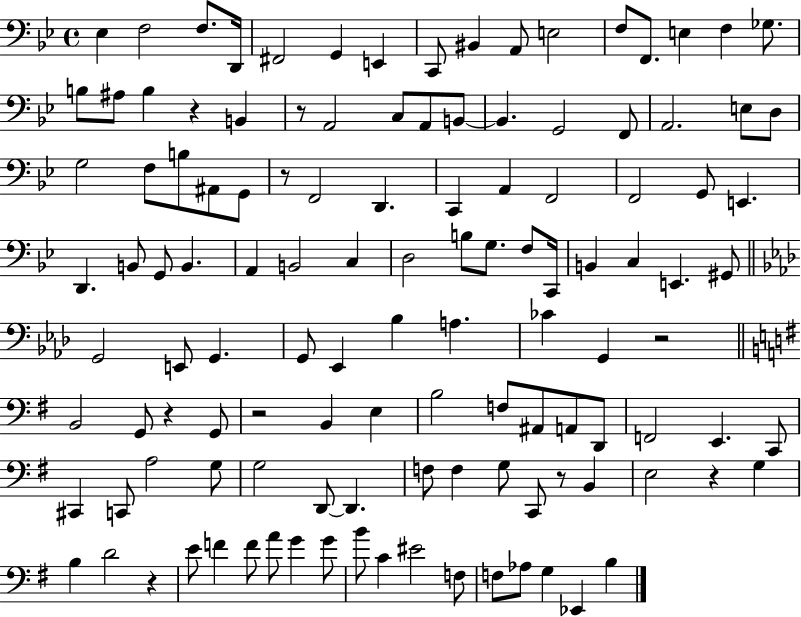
Eb3/q F3/h F3/e. D2/s F#2/h G2/q E2/q C2/e B#2/q A2/e E3/h F3/e F2/e. E3/q F3/q Gb3/e. B3/e A#3/e B3/q R/q B2/q R/e A2/h C3/e A2/e B2/e B2/q. G2/h F2/e A2/h. E3/e D3/e G3/h F3/e B3/e A#2/e G2/e R/e F2/h D2/q. C2/q A2/q F2/h F2/h G2/e E2/q. D2/q. B2/e G2/e B2/q. A2/q B2/h C3/q D3/h B3/e G3/e. F3/e C2/s B2/q C3/q E2/q. G#2/e G2/h E2/e G2/q. G2/e Eb2/q Bb3/q A3/q. Cb4/q G2/q R/h B2/h G2/e R/q G2/e R/h B2/q E3/q B3/h F3/e A#2/e A2/e D2/e F2/h E2/q. C2/e C#2/q C2/e A3/h G3/e G3/h D2/e D2/q. F3/e F3/q G3/e C2/e R/e B2/q E3/h R/q G3/q B3/q D4/h R/q E4/e F4/q F4/e A4/e G4/q G4/e B4/e C4/q E#4/h F3/e F3/e Ab3/e G3/q Eb2/q B3/q